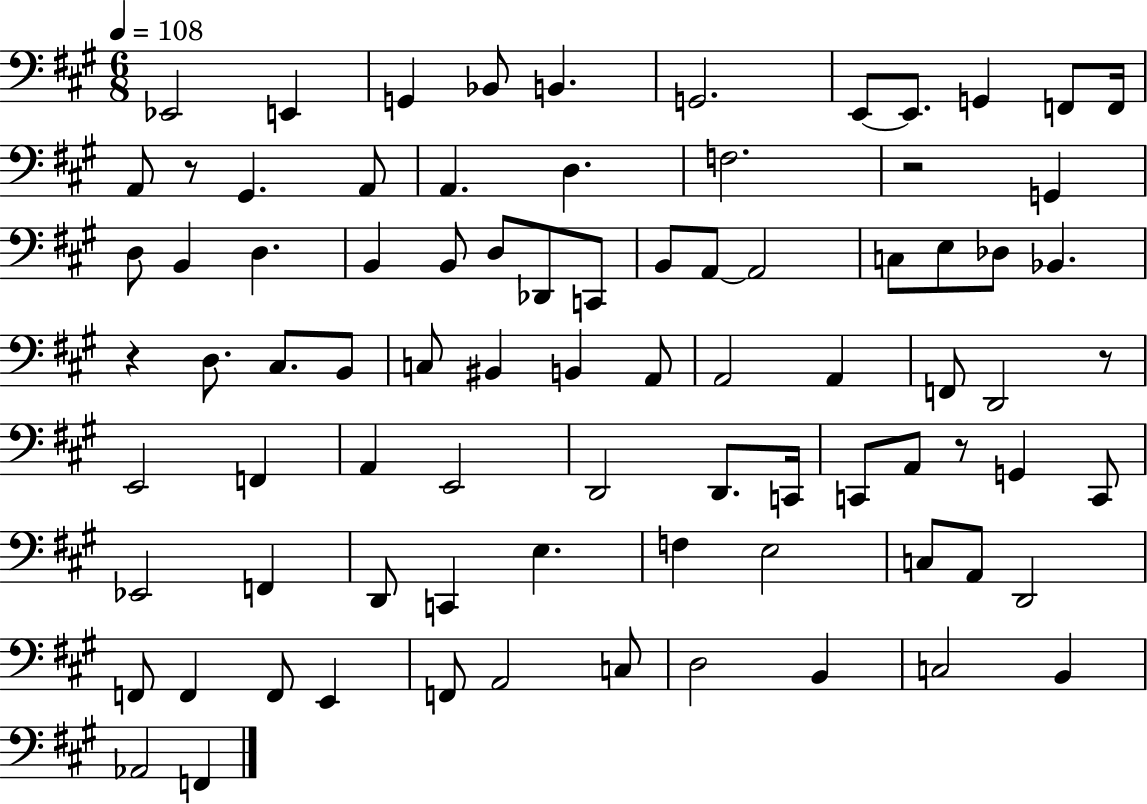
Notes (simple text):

Eb2/h E2/q G2/q Bb2/e B2/q. G2/h. E2/e E2/e. G2/q F2/e F2/s A2/e R/e G#2/q. A2/e A2/q. D3/q. F3/h. R/h G2/q D3/e B2/q D3/q. B2/q B2/e D3/e Db2/e C2/e B2/e A2/e A2/h C3/e E3/e Db3/e Bb2/q. R/q D3/e. C#3/e. B2/e C3/e B#2/q B2/q A2/e A2/h A2/q F2/e D2/h R/e E2/h F2/q A2/q E2/h D2/h D2/e. C2/s C2/e A2/e R/e G2/q C2/e Eb2/h F2/q D2/e C2/q E3/q. F3/q E3/h C3/e A2/e D2/h F2/e F2/q F2/e E2/q F2/e A2/h C3/e D3/h B2/q C3/h B2/q Ab2/h F2/q